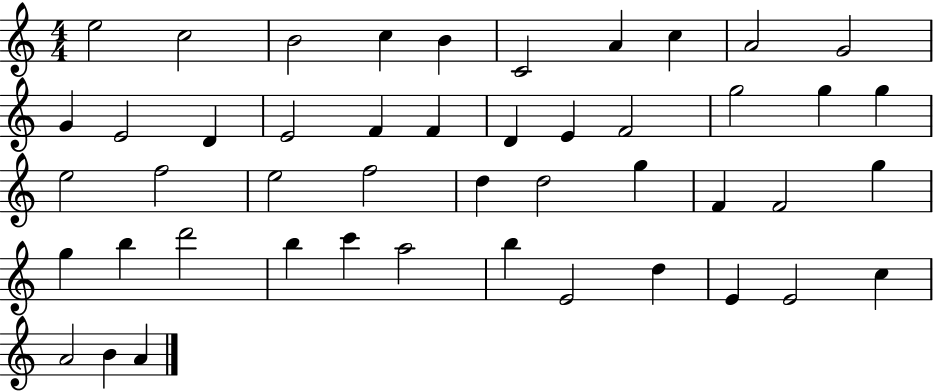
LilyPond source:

{
  \clef treble
  \numericTimeSignature
  \time 4/4
  \key c \major
  e''2 c''2 | b'2 c''4 b'4 | c'2 a'4 c''4 | a'2 g'2 | \break g'4 e'2 d'4 | e'2 f'4 f'4 | d'4 e'4 f'2 | g''2 g''4 g''4 | \break e''2 f''2 | e''2 f''2 | d''4 d''2 g''4 | f'4 f'2 g''4 | \break g''4 b''4 d'''2 | b''4 c'''4 a''2 | b''4 e'2 d''4 | e'4 e'2 c''4 | \break a'2 b'4 a'4 | \bar "|."
}